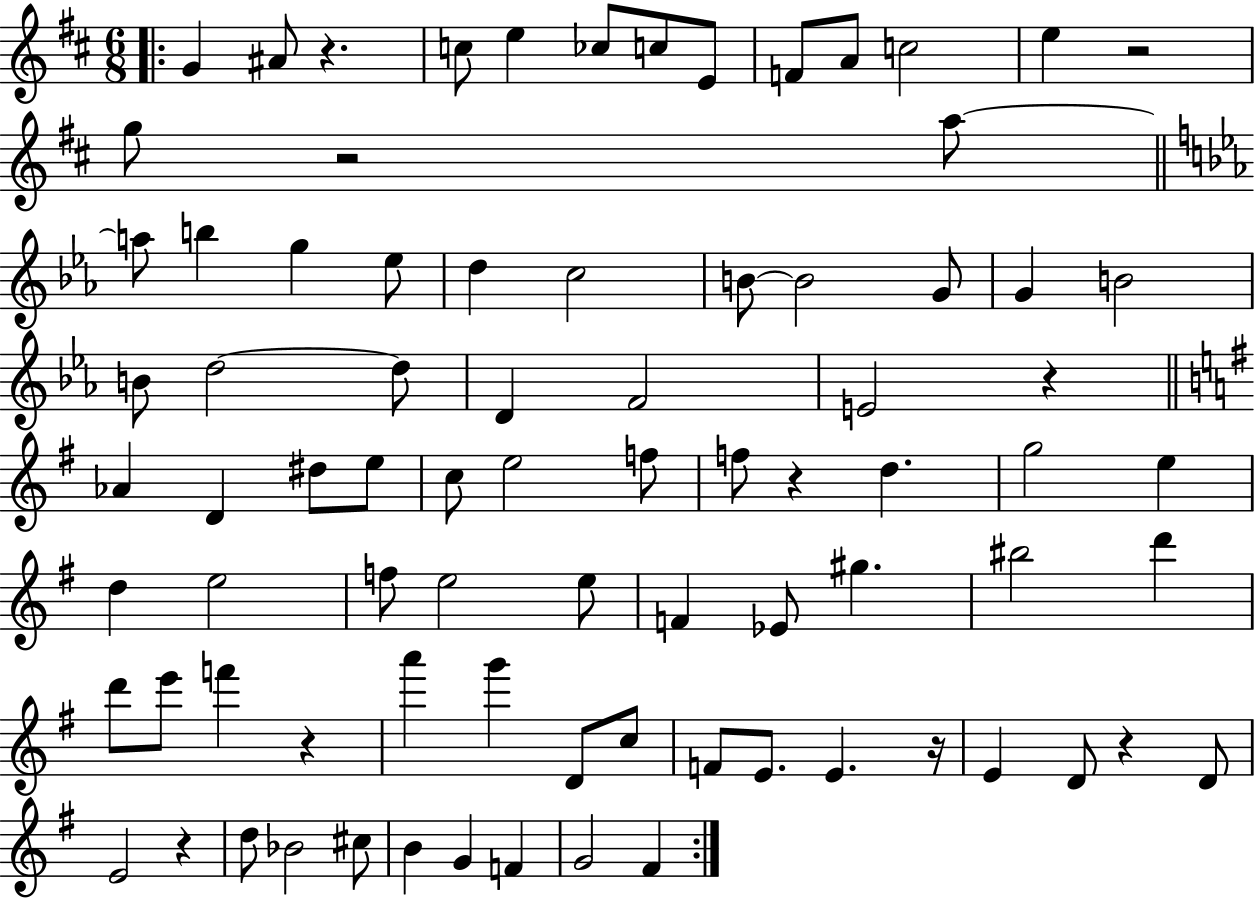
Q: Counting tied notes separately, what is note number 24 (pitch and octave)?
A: B4